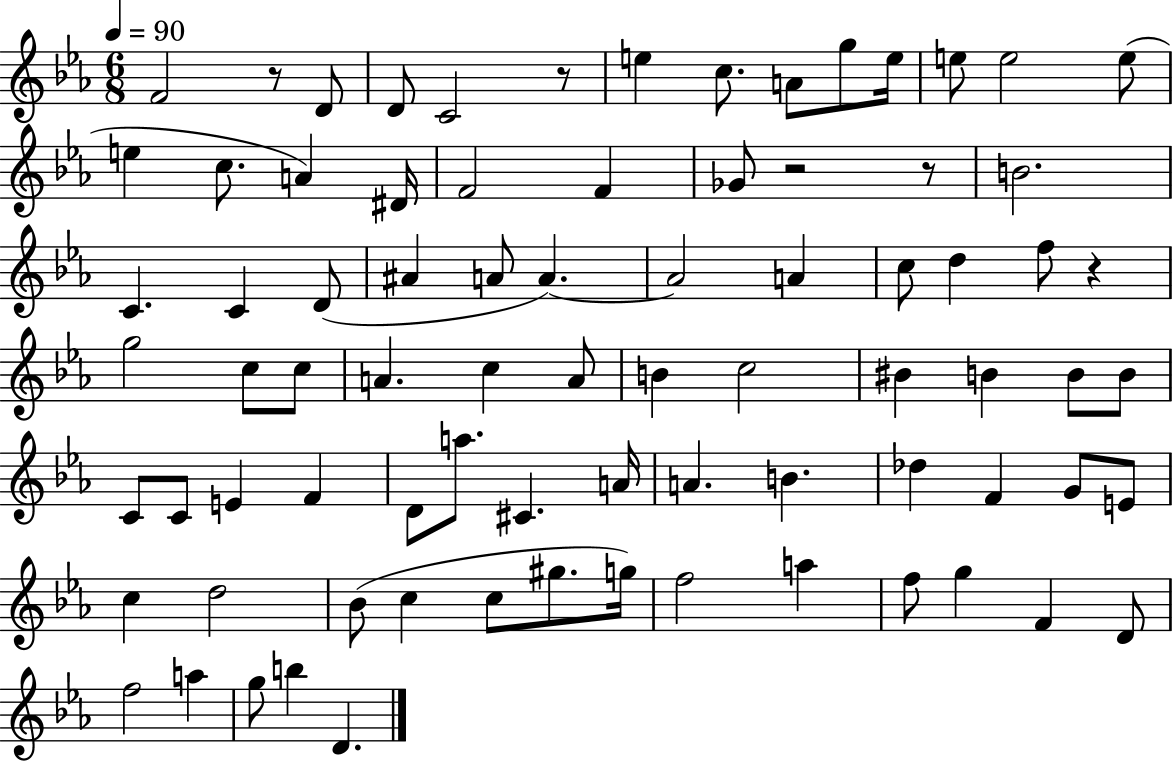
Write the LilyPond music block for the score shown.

{
  \clef treble
  \numericTimeSignature
  \time 6/8
  \key ees \major
  \tempo 4 = 90
  f'2 r8 d'8 | d'8 c'2 r8 | e''4 c''8. a'8 g''8 e''16 | e''8 e''2 e''8( | \break e''4 c''8. a'4) dis'16 | f'2 f'4 | ges'8 r2 r8 | b'2. | \break c'4. c'4 d'8( | ais'4 a'8 a'4.~) | a'2 a'4 | c''8 d''4 f''8 r4 | \break g''2 c''8 c''8 | a'4. c''4 a'8 | b'4 c''2 | bis'4 b'4 b'8 b'8 | \break c'8 c'8 e'4 f'4 | d'8 a''8. cis'4. a'16 | a'4. b'4. | des''4 f'4 g'8 e'8 | \break c''4 d''2 | bes'8( c''4 c''8 gis''8. g''16) | f''2 a''4 | f''8 g''4 f'4 d'8 | \break f''2 a''4 | g''8 b''4 d'4. | \bar "|."
}